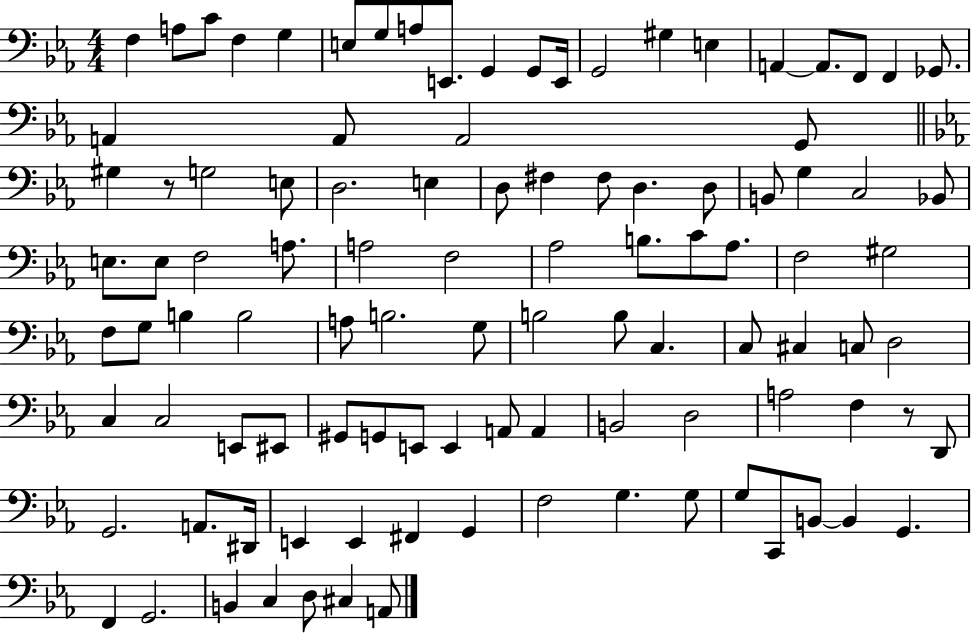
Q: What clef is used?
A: bass